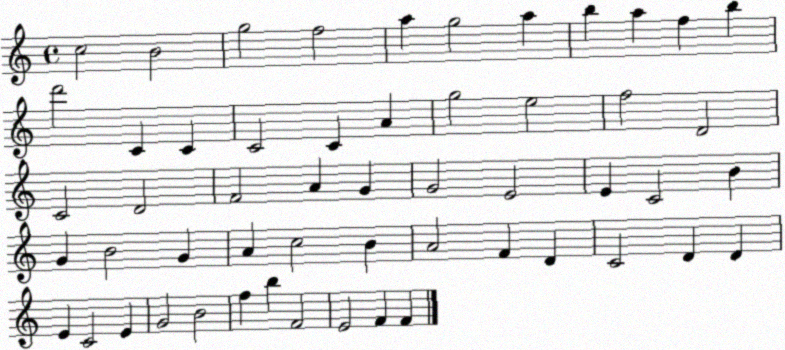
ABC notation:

X:1
T:
M:C
L:1/8
K:C
c4 B4 | g4 f4 | a2 g4 a2 | b2 a2 f2 b2 |
d'4 C2 C2 | C4 C2 A2 | g4 e4 | f4 D4 |
C4 D4 | F4 A2 G2 | G4 E4 | E2 C4 B2 |
G2 B4 G2 | A2 c4 B2 | A4 F2 D2 | C4 D2 D2 |
E2 C4 E2 | G4 B4 | f2 b2 F4 | E4 F2 F2 |]